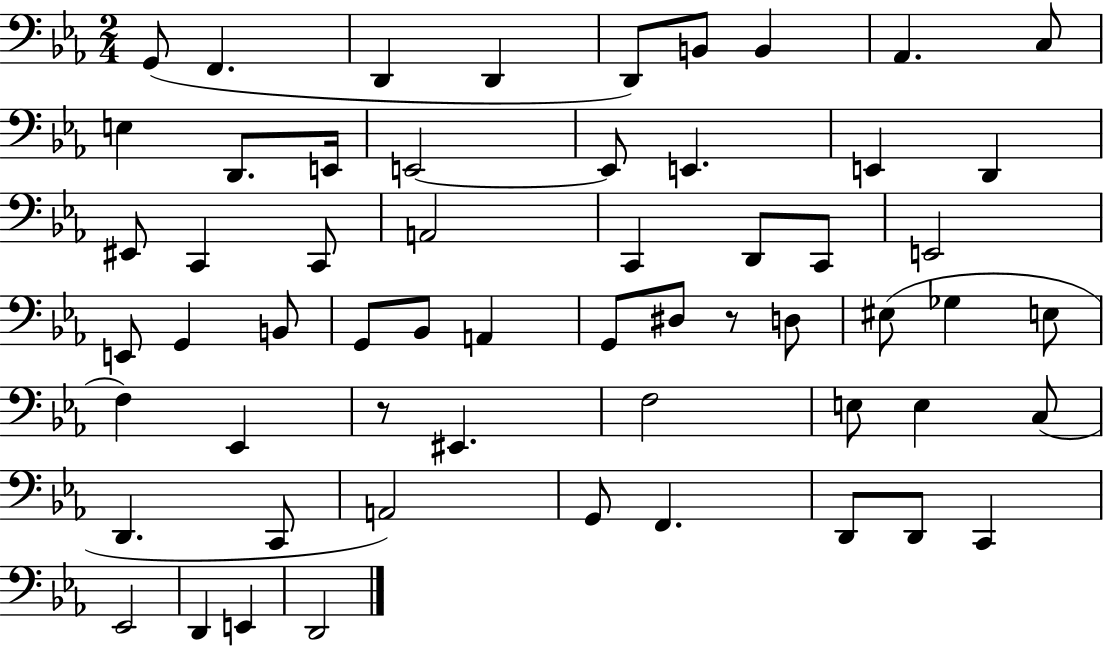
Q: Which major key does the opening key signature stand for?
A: Eb major